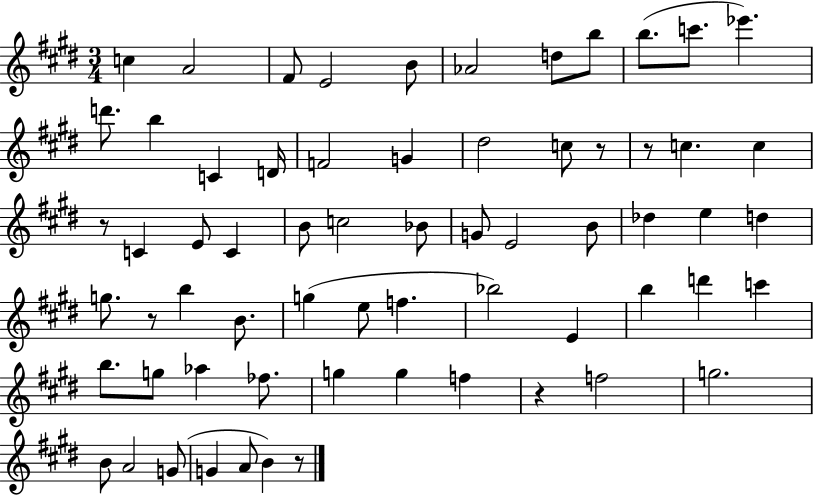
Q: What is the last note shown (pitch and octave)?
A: B4